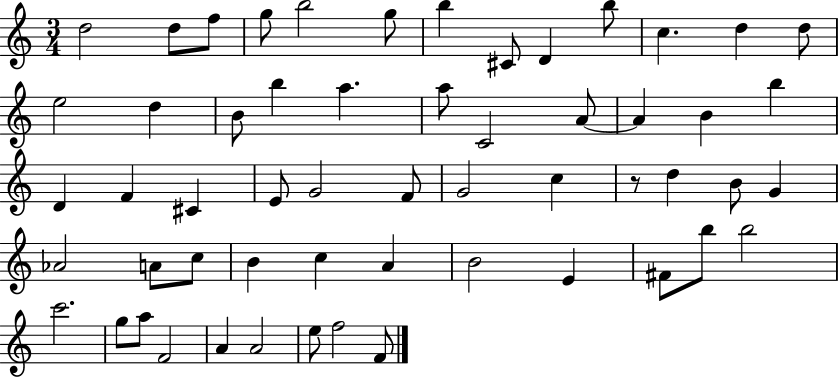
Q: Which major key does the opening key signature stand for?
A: C major